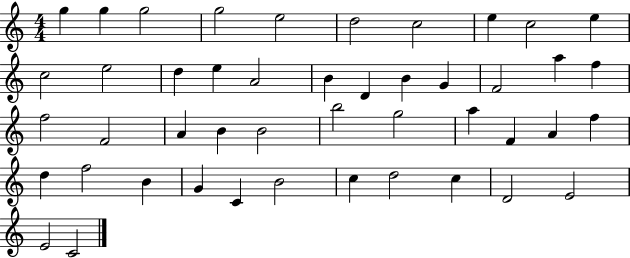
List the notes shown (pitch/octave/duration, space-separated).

G5/q G5/q G5/h G5/h E5/h D5/h C5/h E5/q C5/h E5/q C5/h E5/h D5/q E5/q A4/h B4/q D4/q B4/q G4/q F4/h A5/q F5/q F5/h F4/h A4/q B4/q B4/h B5/h G5/h A5/q F4/q A4/q F5/q D5/q F5/h B4/q G4/q C4/q B4/h C5/q D5/h C5/q D4/h E4/h E4/h C4/h